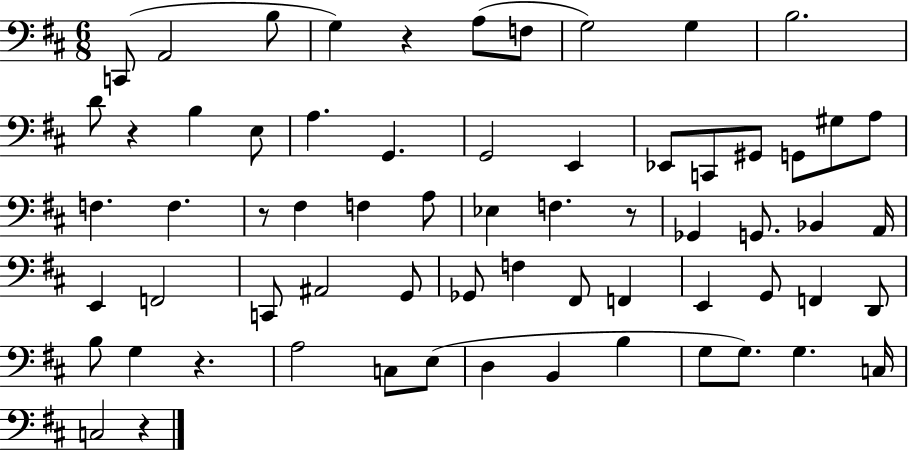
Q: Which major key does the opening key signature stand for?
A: D major